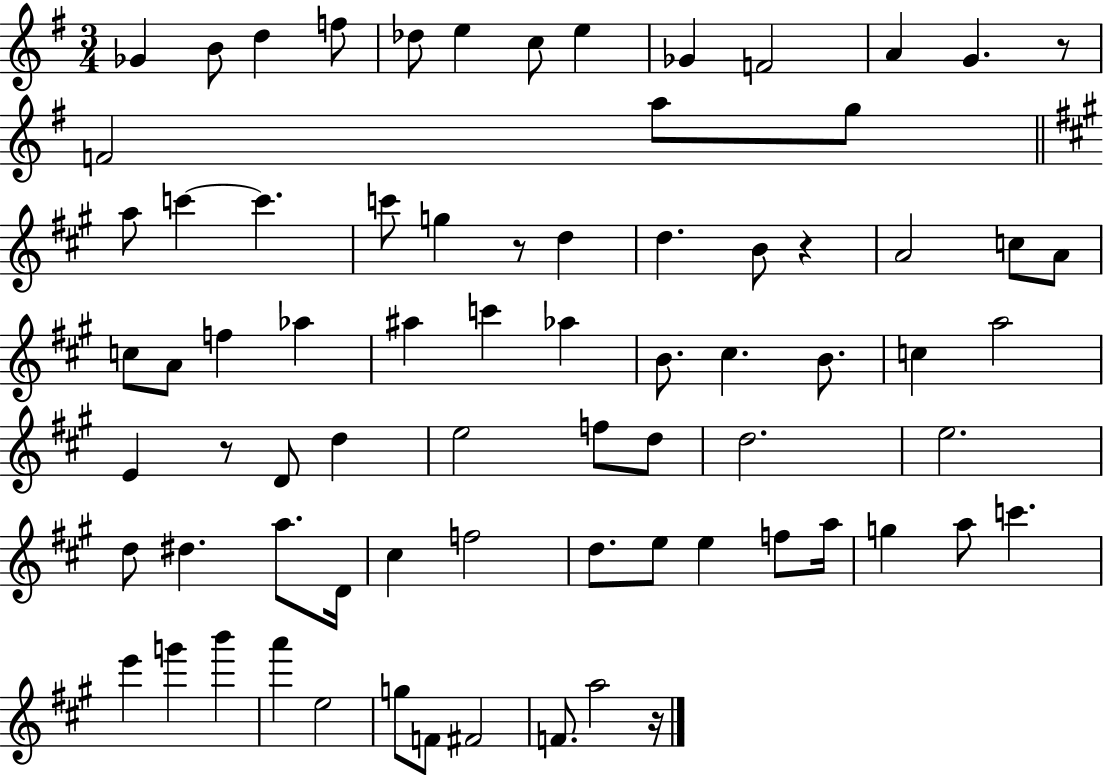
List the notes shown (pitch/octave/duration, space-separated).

Gb4/q B4/e D5/q F5/e Db5/e E5/q C5/e E5/q Gb4/q F4/h A4/q G4/q. R/e F4/h A5/e G5/e A5/e C6/q C6/q. C6/e G5/q R/e D5/q D5/q. B4/e R/q A4/h C5/e A4/e C5/e A4/e F5/q Ab5/q A#5/q C6/q Ab5/q B4/e. C#5/q. B4/e. C5/q A5/h E4/q R/e D4/e D5/q E5/h F5/e D5/e D5/h. E5/h. D5/e D#5/q. A5/e. D4/s C#5/q F5/h D5/e. E5/e E5/q F5/e A5/s G5/q A5/e C6/q. E6/q G6/q B6/q A6/q E5/h G5/e F4/e F#4/h F4/e. A5/h R/s